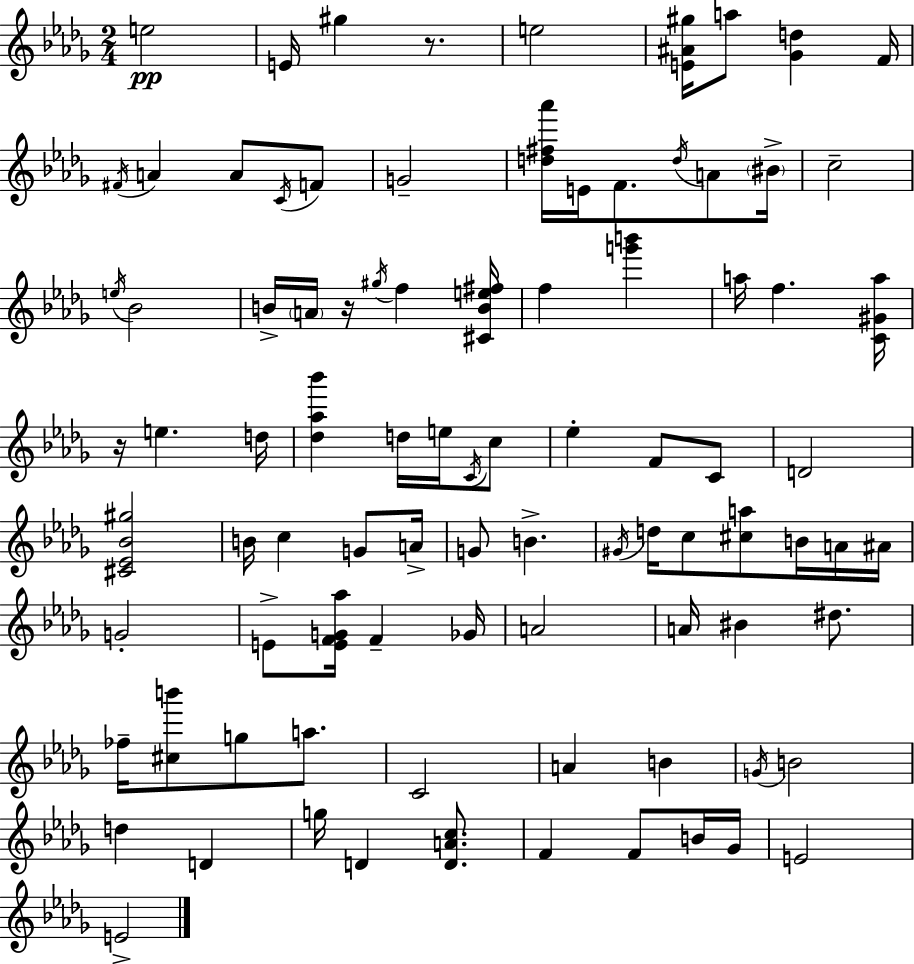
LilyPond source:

{
  \clef treble
  \numericTimeSignature
  \time 2/4
  \key bes \minor
  e''2\pp | e'16 gis''4 r8. | e''2 | <e' ais' gis''>16 a''8 <ges' d''>4 f'16 | \break \acciaccatura { fis'16 } a'4 a'8 \acciaccatura { c'16 } f'8 | g'2-- | <d'' fis'' aes'''>16 e'16 f'8. \acciaccatura { d''16 } a'8 \parenthesize bis'16-> | c''2-- | \break \acciaccatura { e''16 } bes'2 | b'16-> \parenthesize a'16 r16 \acciaccatura { gis''16 } f''4 <cis' b' e'' fis''>16 | f''4 <g''' b'''>4 | a''16 f''4. <c' gis' a''>16 | \break r16 e''4. d''16 | <des'' aes'' bes'''>4 d''16 e''16 \acciaccatura { c'16 } c''8 | ees''4-. f'8 c'8 | d'2 | \break <cis' ees' bes' gis''>2 | b'16 c''4 g'8 a'16-> | g'8 b'4.-> | \acciaccatura { gis'16 } d''16 c''8 <cis'' a''>8 b'16 a'16 ais'16 | \break g'2-. | e'8-> <e' f' g' aes''>16 f'4-- ges'16 | a'2 | a'16 bis'4 dis''8. | \break fes''16-- <cis'' b'''>8 g''8 a''8. | c'2 | a'4 b'4 | \acciaccatura { g'16 } b'2 | \break d''4 d'4 | g''16 d'4 <d' a' c''>8. | f'4 f'8 b'16 ges'16 | e'2 | \break e'2-> | \bar "|."
}